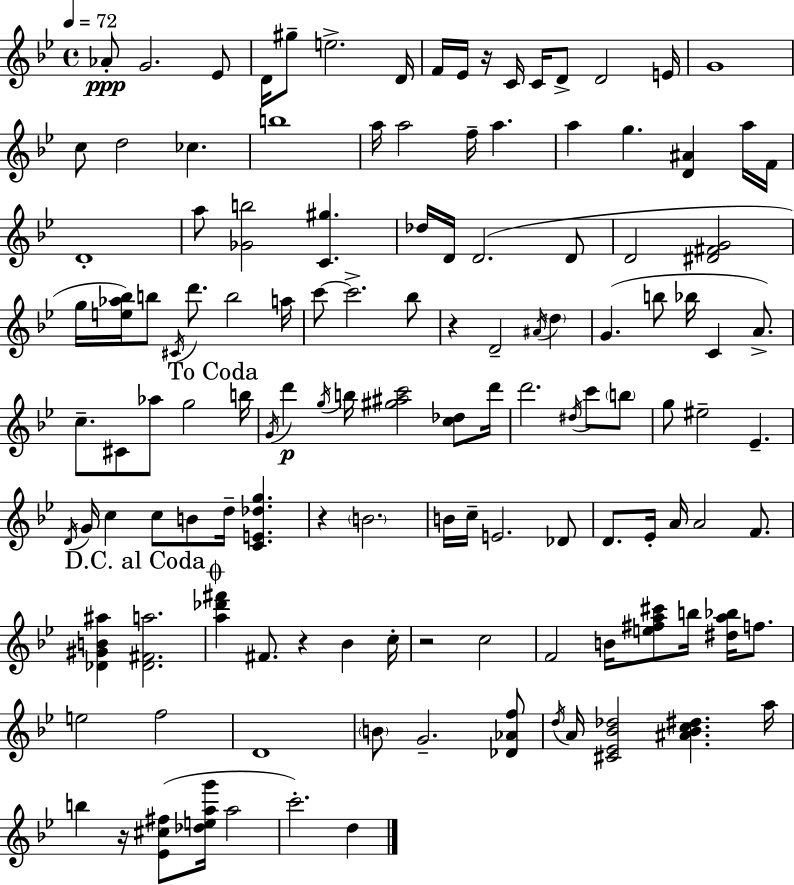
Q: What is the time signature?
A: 4/4